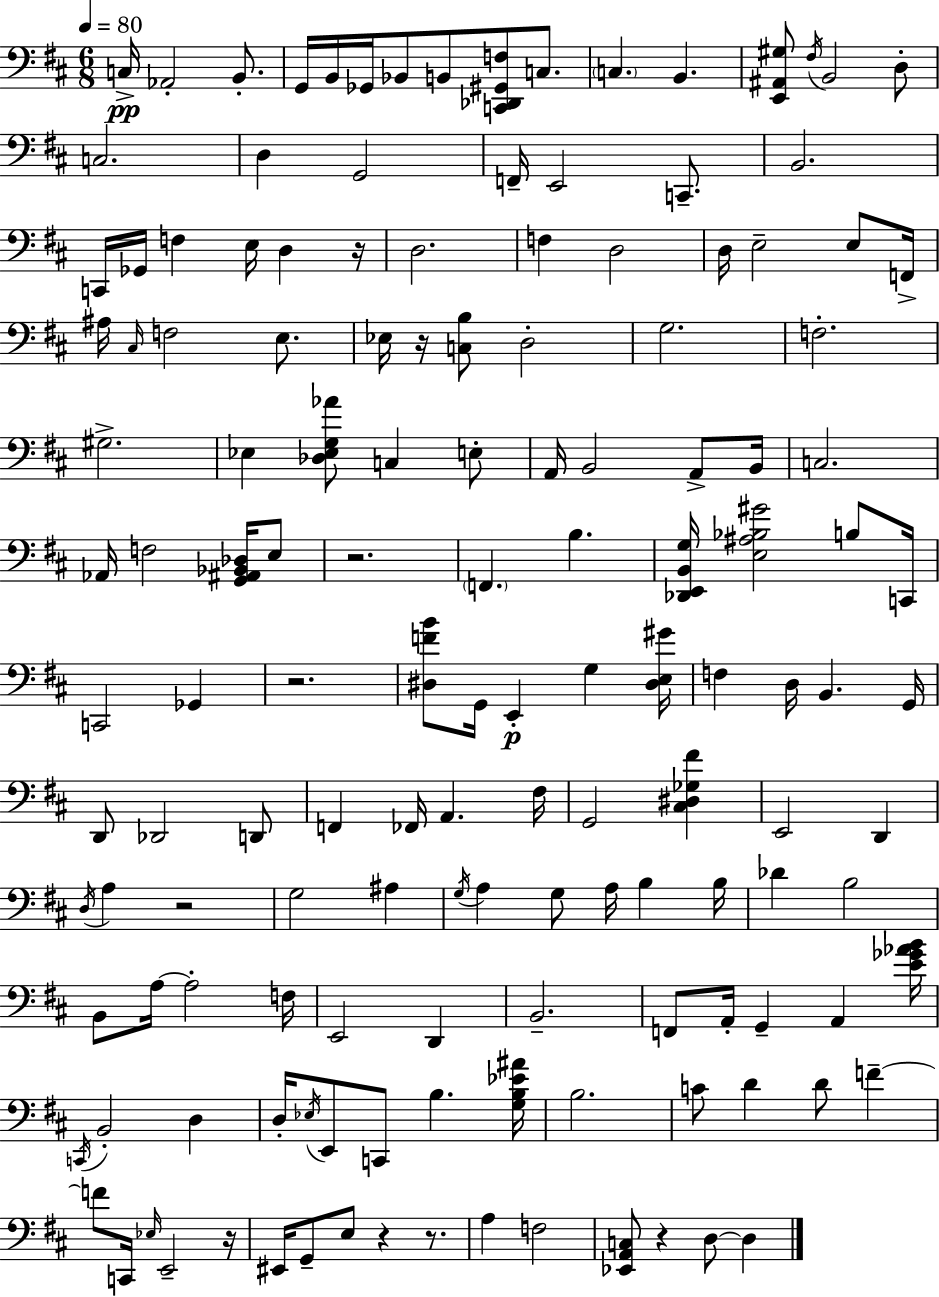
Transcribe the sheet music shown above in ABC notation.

X:1
T:
M:6/8
L:1/8
Q:1/4=80
K:D clef=bass
!pp!!accent!=C,/2 ._A,,4 .B,,3/2 | G,,/2 B,,/2 _G,,/2 _B,, =B,, [=C,,_D,,^G,,=F,] =C,3/2 | =C,3 B,,3 | [E,,^A,,^G,] {/F,/2} B,,4 .D, |
=C,6 | D,2 G,,4 | !tenuto!=F,,/2 E,,4 !tenuto!=C,,3/2 | B,,6 |
=C,,/2 _G,,/2 =F,2 E,/2 D,2 z/2 | D,6 | =F,2 D,4 | D,/2 !tenuto!E,4 E, !accent!=F,,/2 |
^A,/2 {C,/2} =F,4 E,3/2 | _E,/2 z/2 [=C,B,] .D,4 | G,6 | .=F,6 |
!accent!^G,6 | _E,2 [_D,_E,G,_A] =C,2 .=E, | A,,/2 B,,4 !accent!A,, B,,/2 | =C,6 |
_A,,/2 =F,4 [G,,^A,,_B,,_D,]/2 E, | z6 | =F,,3 B,3 | [_D,,E,,B,,G,]/2 [E,^A,_B,^G]4 =B, =C,,/2 |
=C,,4 _G,,2 | z6 | [^D,=FB] G,,/2 !p!.E,,2 G,2 [^D,E,^G]/2 | =F,2 D,/2 B,,3 G,,/2 |
D,, _D,,4 =D,, | =F,,2 _F,,/2 A,,3 ^F,/2 | G,,4 [C,^D,_G,F]2 | E,,4 D,,2 |
{/D,/2} A,2 z4 | G,4 ^A,2 | {/G,/2} A,2 G, A,/2 B,2 B,/2 | _D2 B,4 |
B,, A,/2- .A,4 =F,/2 | E,,4 D,,2 | !tenuto!B,,6 | =F,, .A,,/2 !tenuto!G,,2 A,,2 [E_G_AB]/2 |
{/=C,,/2} .B,,4 D,2 | .D,/2 {/_E,/2} =E,, =C,, B,3 [G,B,_E^A]/2 | B,6 | =C D2 D !tenuto!=F2- |
=F =C,,/2 {_E,/2} !tenuto!=E,,4 z/2 | ^E,,/2 !tenuto!G,, =E, z2 z3/2 | A,2 =F,4 | [_E,,A,,=C,] z2 D,- D,2 |]